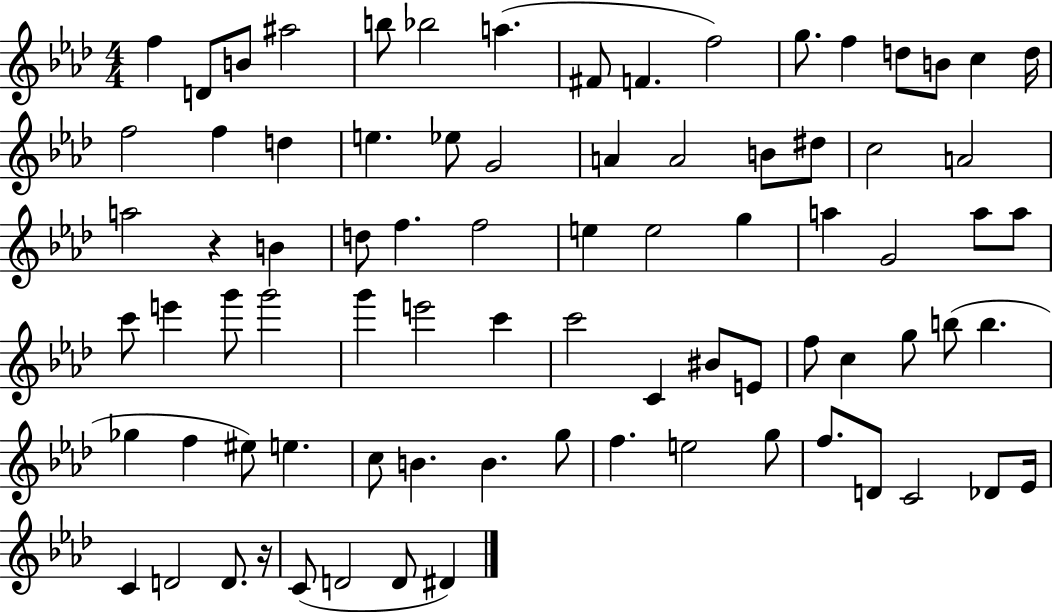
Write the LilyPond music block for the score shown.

{
  \clef treble
  \numericTimeSignature
  \time 4/4
  \key aes \major
  f''4 d'8 b'8 ais''2 | b''8 bes''2 a''4.( | fis'8 f'4. f''2) | g''8. f''4 d''8 b'8 c''4 d''16 | \break f''2 f''4 d''4 | e''4. ees''8 g'2 | a'4 a'2 b'8 dis''8 | c''2 a'2 | \break a''2 r4 b'4 | d''8 f''4. f''2 | e''4 e''2 g''4 | a''4 g'2 a''8 a''8 | \break c'''8 e'''4 g'''8 g'''2 | g'''4 e'''2 c'''4 | c'''2 c'4 bis'8 e'8 | f''8 c''4 g''8 b''8( b''4. | \break ges''4 f''4 eis''8) e''4. | c''8 b'4. b'4. g''8 | f''4. e''2 g''8 | f''8. d'8 c'2 des'8 ees'16 | \break c'4 d'2 d'8. r16 | c'8( d'2 d'8 dis'4) | \bar "|."
}